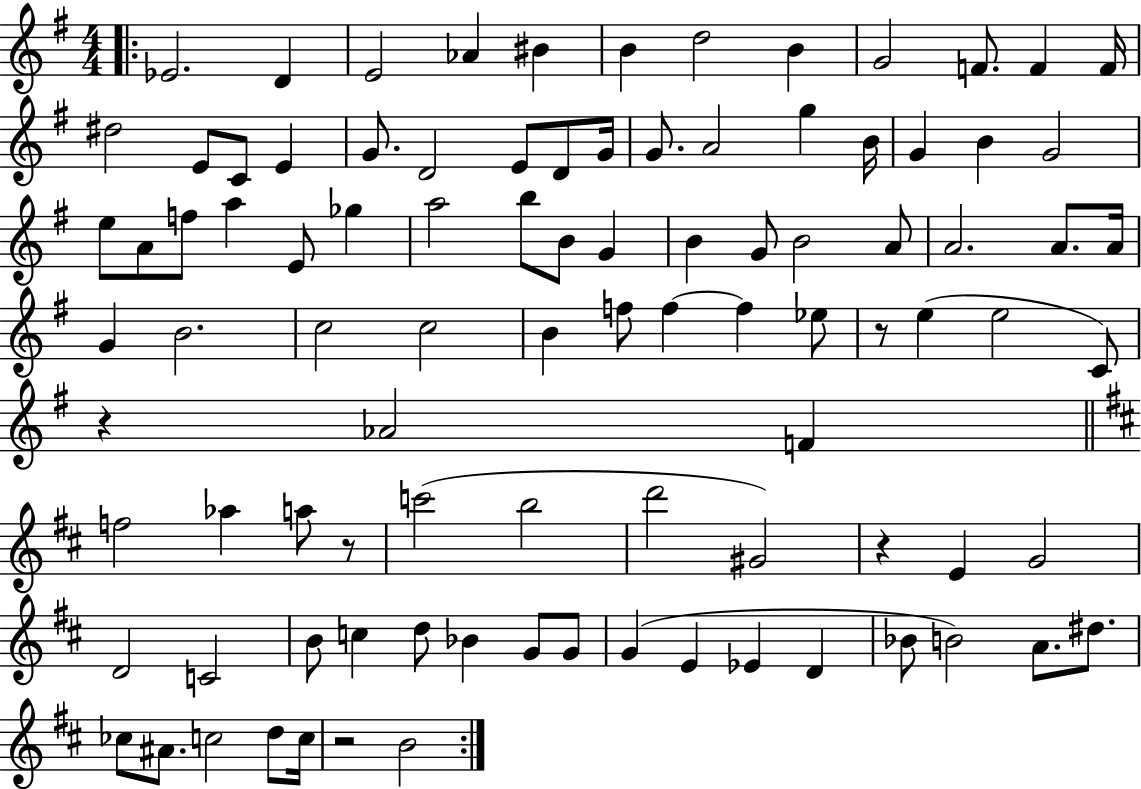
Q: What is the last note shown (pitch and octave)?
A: B4